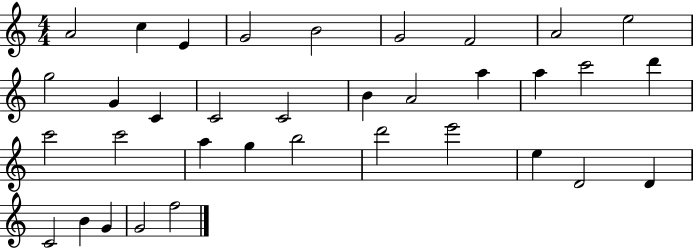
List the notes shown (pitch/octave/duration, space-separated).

A4/h C5/q E4/q G4/h B4/h G4/h F4/h A4/h E5/h G5/h G4/q C4/q C4/h C4/h B4/q A4/h A5/q A5/q C6/h D6/q C6/h C6/h A5/q G5/q B5/h D6/h E6/h E5/q D4/h D4/q C4/h B4/q G4/q G4/h F5/h